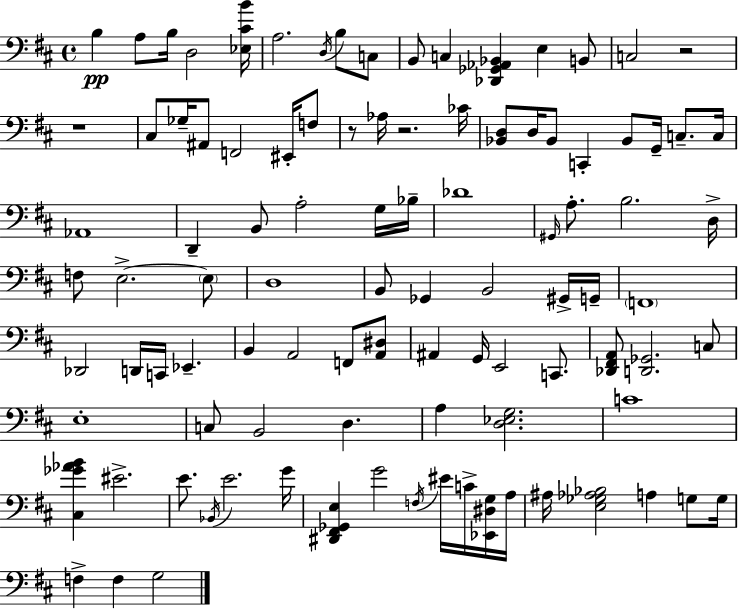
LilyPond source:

{
  \clef bass
  \time 4/4
  \defaultTimeSignature
  \key d \major
  b4\pp a8 b16 d2 <ees cis' b'>16 | a2. \acciaccatura { d16 } b8 c8 | b,8 c4 <des, ges, aes, bes,>4 e4 b,8 | c2 r2 | \break r1 | cis8 ges16-- ais,8 f,2 eis,16-. f8 | r8 aes16 r2. ces'16 | <bes, d>8 d16 bes,8 c,4-. bes,8 g,16-- c8.-- c16 | \break aes,1 | d,4-- b,8 a2-. g16 bes16-- | des'1 | \grace { gis,16 } a8.-. b2. d16-> | \break f8 e2.->~ \parenthesize e8 | d1 | b,8 ges,4 b,2 gis,16-> g,16-- | \parenthesize f,1 | \break des,2 d,16 c,16 ees,4.-- | b,4 a,2 f,8 <a, dis>8 | ais,4 g,16 e,2 c,8. | <des, fis, a,>8 <d, ges,>2. c8 | \break e1-. | c8 b,2 d4. | a4 <d ees g>2. | c'1 | \break <cis ges' aes' b'>4 eis'2.-> | e'8. \acciaccatura { bes,16 } e'2. g'16 | <dis, fis, ges, e>4 g'2 \acciaccatura { f16 } eis'16 c'16-> <ees, dis g>16 a16 | ais16 <e ges aes bes>2 a4 g8 g16 | \break f4-> f4 g2 | \bar "|."
}